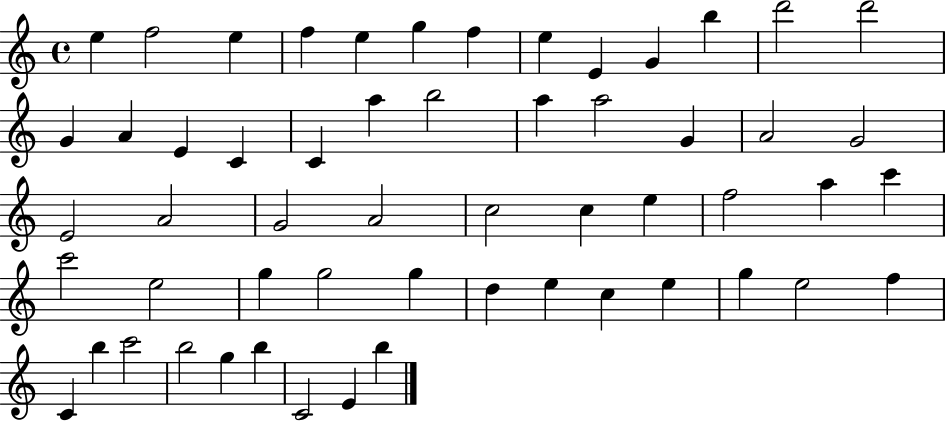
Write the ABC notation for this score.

X:1
T:
M:C
L:1/8
K:C
e2 f4 e2 | f2 e2 g2 f2 | e2 E2 G2 b2 | d'4 d'4 |
G2 A2 E2 C2 | C2 a2 b4 | a2 a4 G2 | A4 G4 |
E4 A4 | G4 A4 | c4 c2 e2 | f4 a2 c'2 |
c'4 e4 | g2 g4 g2 | d2 e2 c2 e2 | g2 e4 f2 |
C2 b2 c'4 | b4 g2 b2 | C4 E2 b2 |]